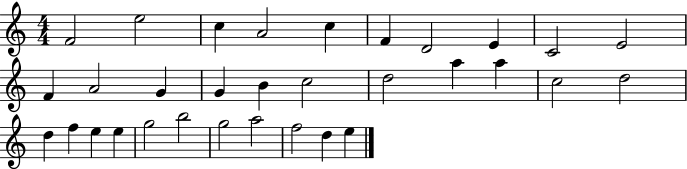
X:1
T:
M:4/4
L:1/8
K:C
F4 e4 | c2 A4 c2 | F2 D4 E2 | C4 E4 |
F2 A4 G2 | G2 B2 c4 | d4 a2 a2 | c4 d4 |
d2 f2 e2 e2 | g4 b4 | g4 a4 | f4 d2 e2 |]